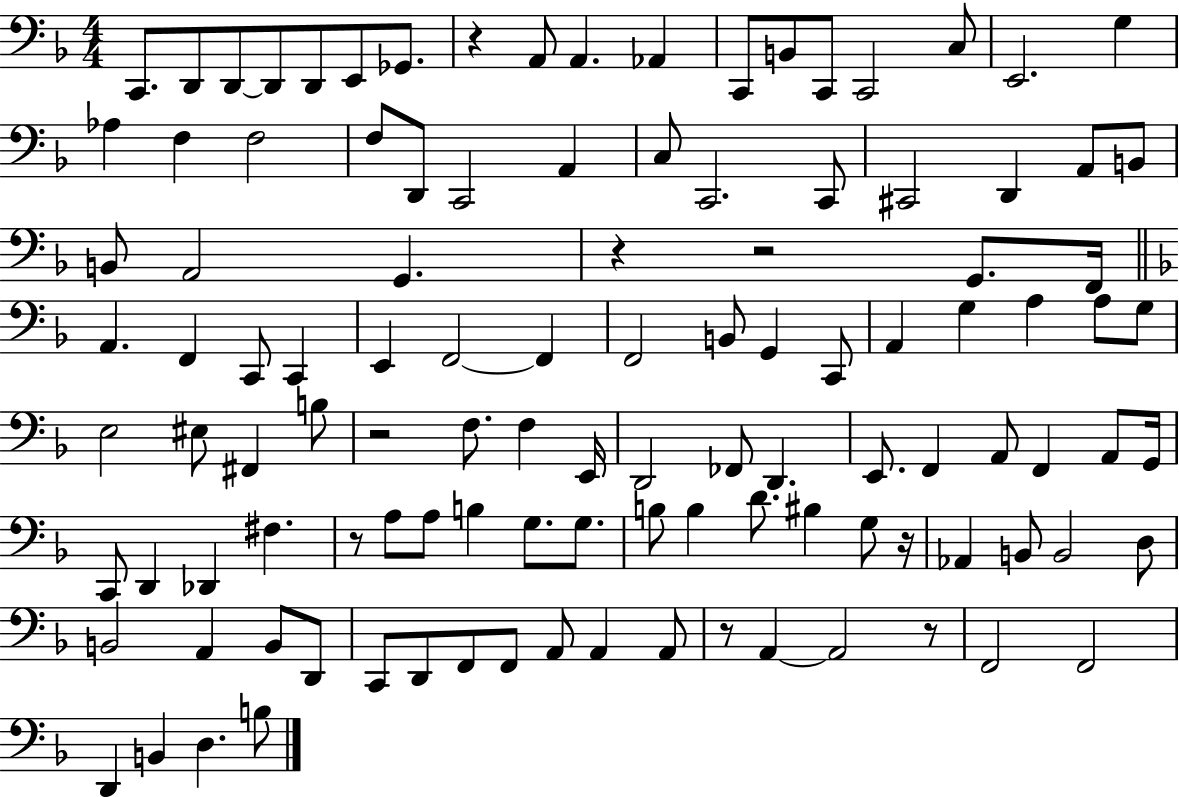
X:1
T:
M:4/4
L:1/8
K:F clef=bass
C,,3/2 D,, D,,- D,, D,, E,, _G,,3/2 | z2 A,, A,,3 _A,,2 | C,, =B,, C,, C,,4 C, | E,,6 G,2 |
_A,2 F,2 F,4 | F, D,, C,,4 A,,2 | C, C,,6 C,, | ^C,,4 D,,2 A,, =B,, |
=B,, A,,4 G,,3 | z2 z4 G,,3/2 F,,/2 ||
K:F clef=bass
A,,3 F,,2 C,, C,,2 | E,,2 F,,4- F,,2 | F,,4 =B,, G,,2 C,, | A,,2 G,2 A,2 A, G, |
E,4 ^E, ^F,,2 =B, | z4 F,3/2 F,2 E,,/2 | D,,4 _F,, D,,3 | E,,3/2 F,,2 A,, F,,2 A,, G,,/2 |
C,, D,,2 _D,,2 ^F,3 | z A, A, =B,2 G,3/2 G,3/2 | =B, =B,2 D3/2 ^B,2 G, z/2 | _A,,2 =B,, =B,,4 D, |
=B,,4 A,,2 =B,, D,, | C,, D,, F,, F,, A,, A,,2 A,, | z A,,2- A,,4 z | F,,4 F,,4 |
D,,2 =B,,2 D,3 =B, |]